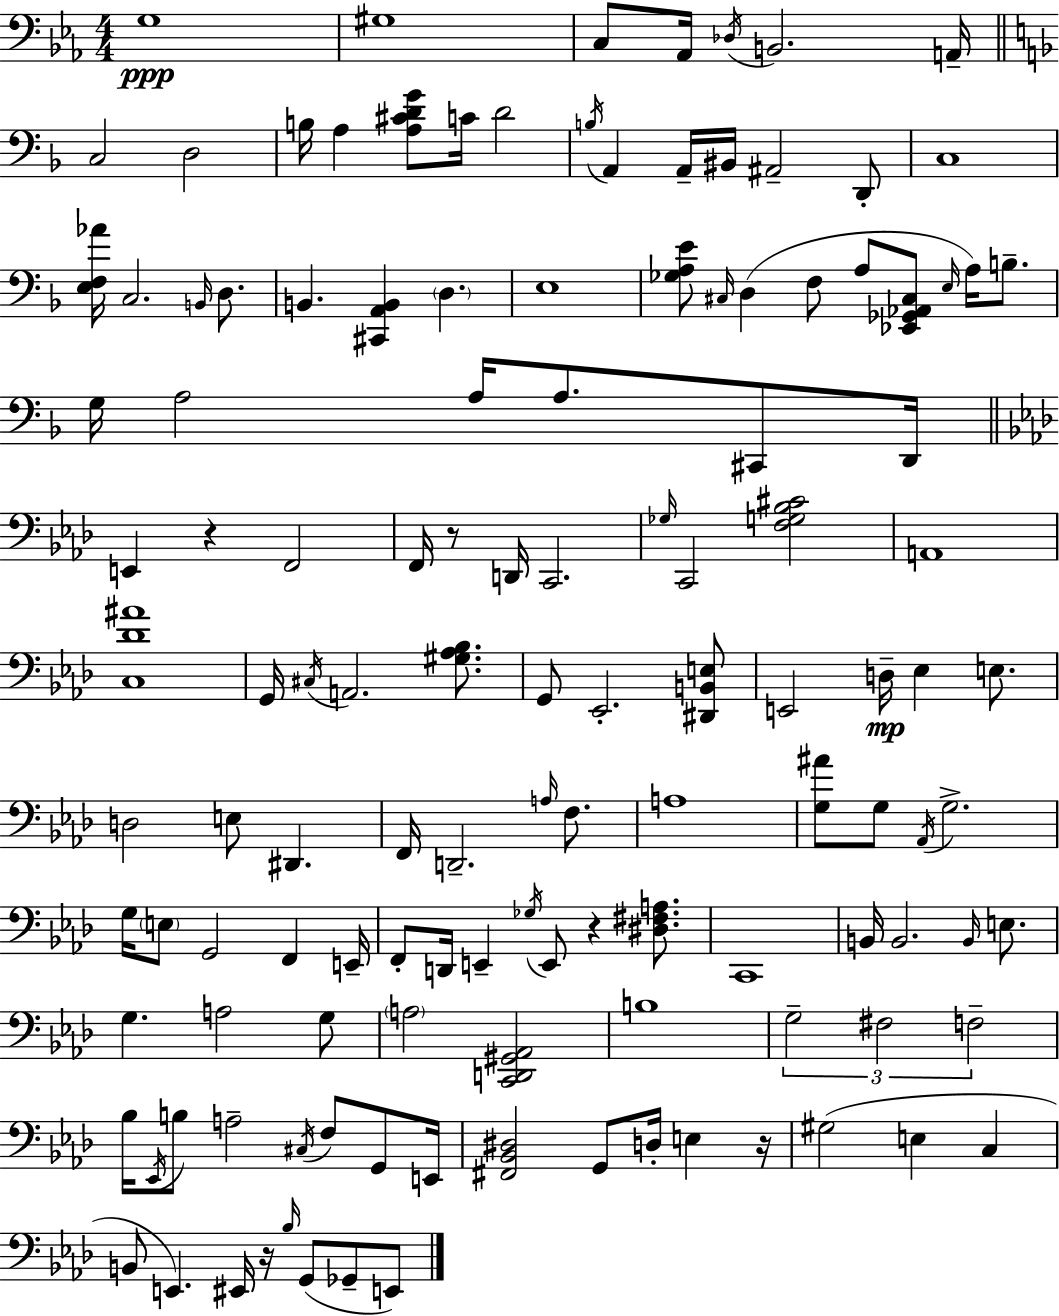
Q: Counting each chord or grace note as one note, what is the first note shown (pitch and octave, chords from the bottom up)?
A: G3